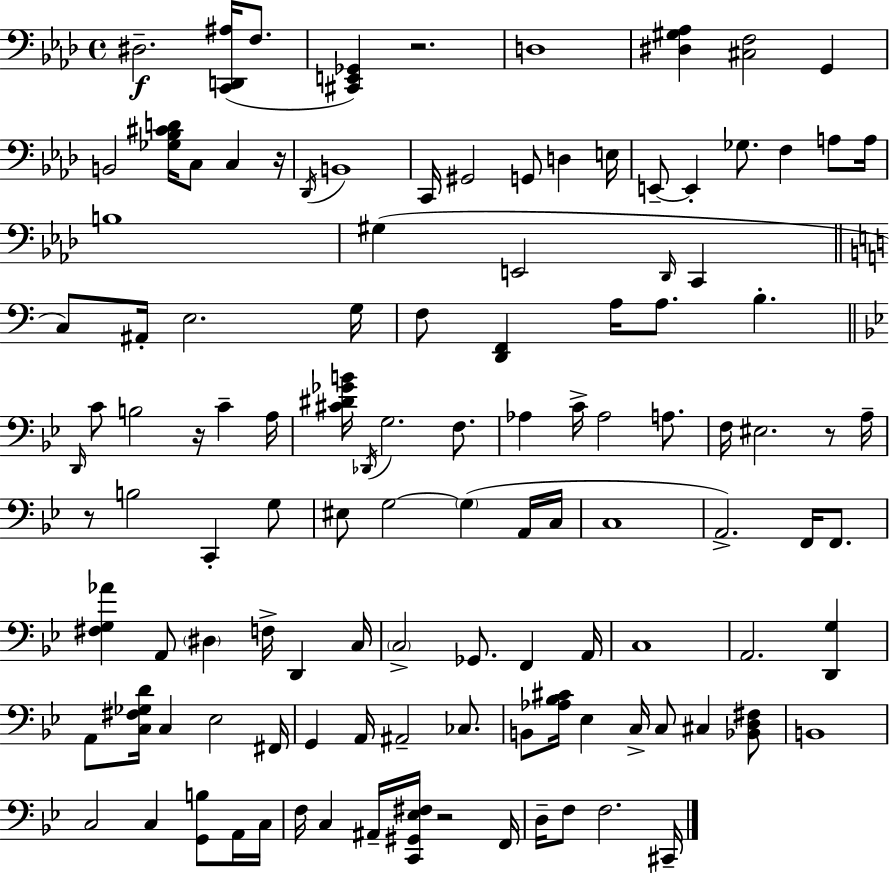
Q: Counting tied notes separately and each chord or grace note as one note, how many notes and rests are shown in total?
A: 117